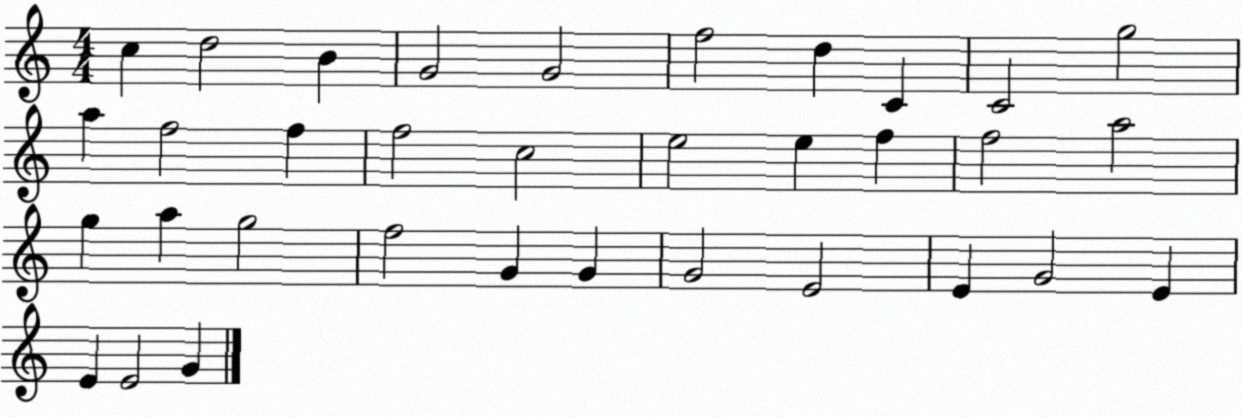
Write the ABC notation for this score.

X:1
T:
M:4/4
L:1/8
K:C
c2 d4 B2 | G4 G4 | f4 d2 C2 | C4 g4 |
a2 f4 f2 | f4 c4 | e4 e2 f2 | f4 a4 |
g2 a2 g4 | f4 G2 G2 | G4 E4 | E2 G4 E2 |
E2 E4 G2 |]